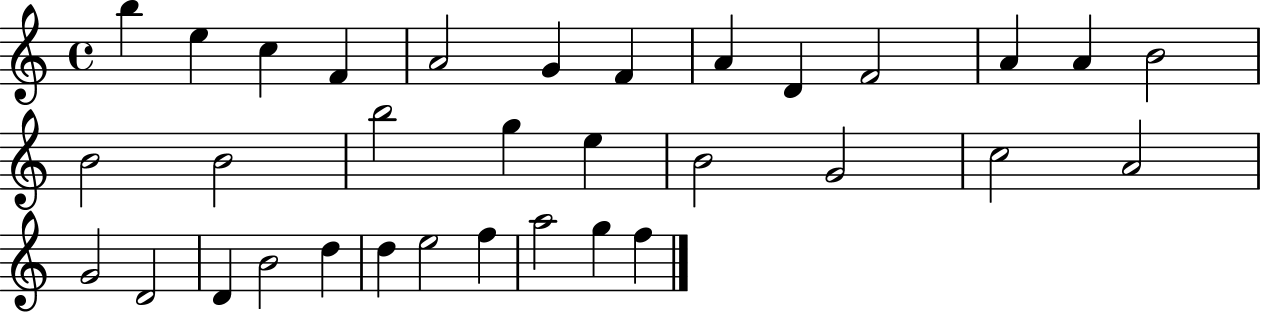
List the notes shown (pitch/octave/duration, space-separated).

B5/q E5/q C5/q F4/q A4/h G4/q F4/q A4/q D4/q F4/h A4/q A4/q B4/h B4/h B4/h B5/h G5/q E5/q B4/h G4/h C5/h A4/h G4/h D4/h D4/q B4/h D5/q D5/q E5/h F5/q A5/h G5/q F5/q